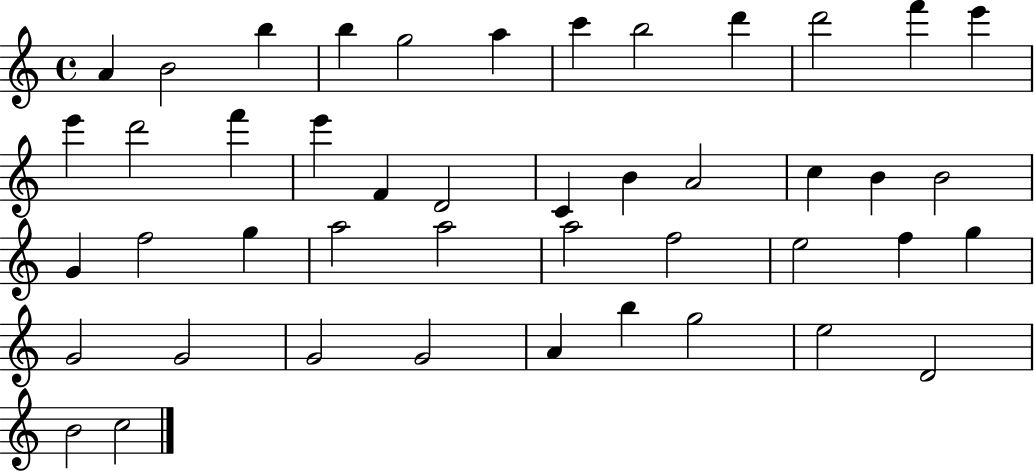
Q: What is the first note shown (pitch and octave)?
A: A4